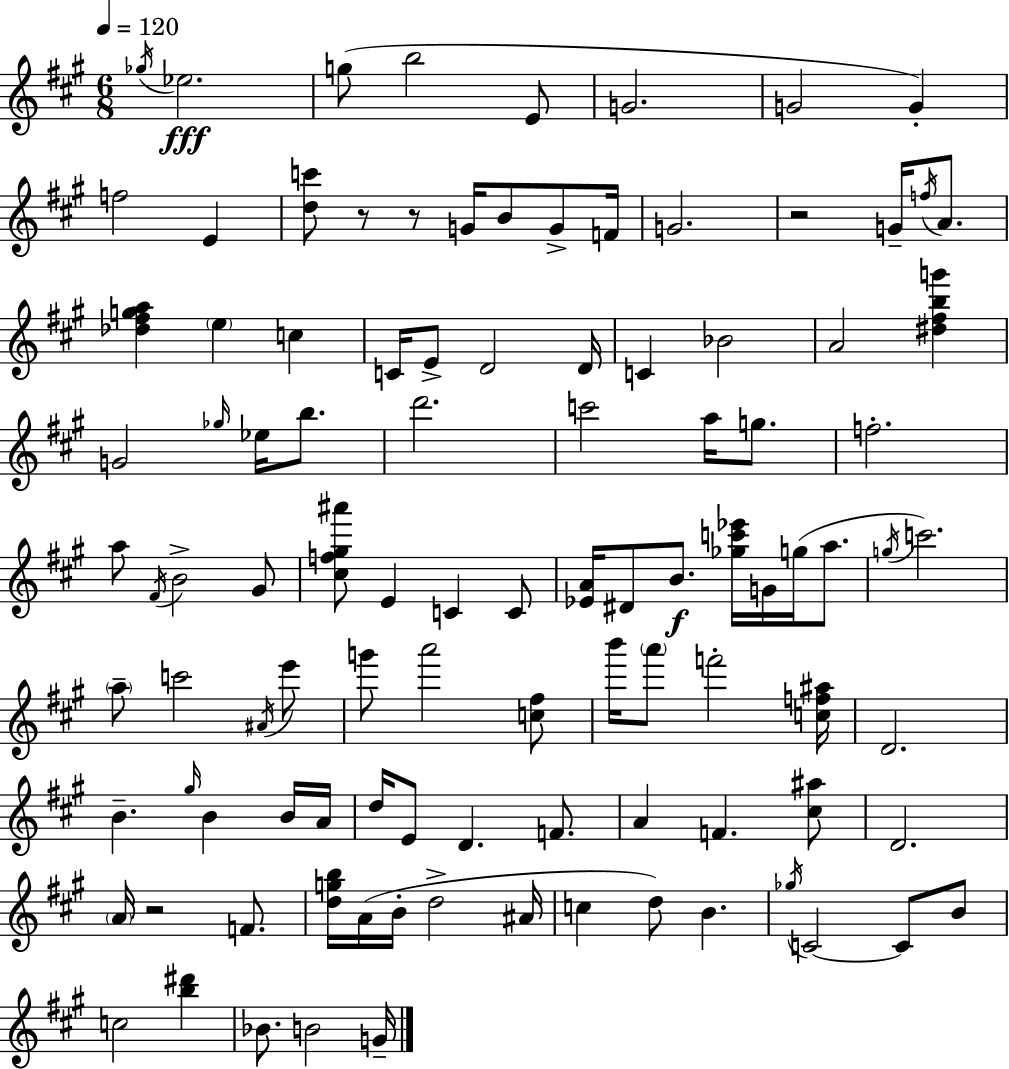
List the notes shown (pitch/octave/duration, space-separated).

{Gb5/s} Eb5/h. G5/e B5/h E4/e G4/h. G4/h G4/q F5/h E4/q [D5,C6]/e R/e R/e G4/s B4/e G4/e F4/s G4/h. R/h G4/s {F5/s} A4/e. [Db5,F#5,G5,A5]/q E5/q C5/q C4/s E4/e D4/h D4/s C4/q Bb4/h A4/h [D#5,F#5,B5,G6]/q G4/h {Gb5/s} Eb5/s B5/e. D6/h. C6/h A5/s G5/e. F5/h. A5/e {F#4/s} B4/h G#4/e [C#5,F5,G#5,A#6]/e E4/q C4/q C4/e [Eb4,A4]/s D#4/e B4/e. [Gb5,C6,Eb6]/s G4/s G5/s A5/e. {G5/s} C6/h. A5/e C6/h {A#4/s} E6/e G6/e A6/h [C5,F#5]/e B6/s A6/e F6/h [C5,F5,A#5]/s D4/h. B4/q. {G#5/s} B4/q B4/s A4/s D5/s E4/e D4/q. F4/e. A4/q F4/q. [C#5,A#5]/e D4/h. A4/s R/h F4/e. [D5,G5,B5]/s A4/s B4/s D5/h A#4/s C5/q D5/e B4/q. {Gb5/s} C4/h C4/e B4/e C5/h [B5,D#6]/q Bb4/e. B4/h G4/s